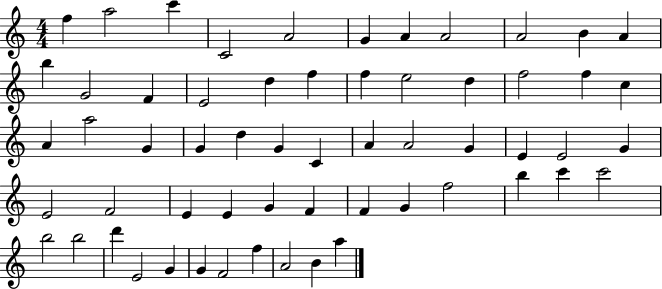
X:1
T:
M:4/4
L:1/8
K:C
f2 a4 c'2 | C4 A4 | G2 A2 A4 | A4 B2 A2 |
b2 G4 F2 | E4 d2 f2 | f2 e4 d2 | f4 f2 c2 |
A2 a4 G2 | G2 d2 G2 C2 | A2 A4 G2 | E2 E4 G2 |
E4 F4 | E2 E2 G2 F2 | F2 G2 f4 | b2 c'2 c'4 |
b4 b4 | d'2 E4 G2 | G2 F4 f2 | A4 B2 a2 |]